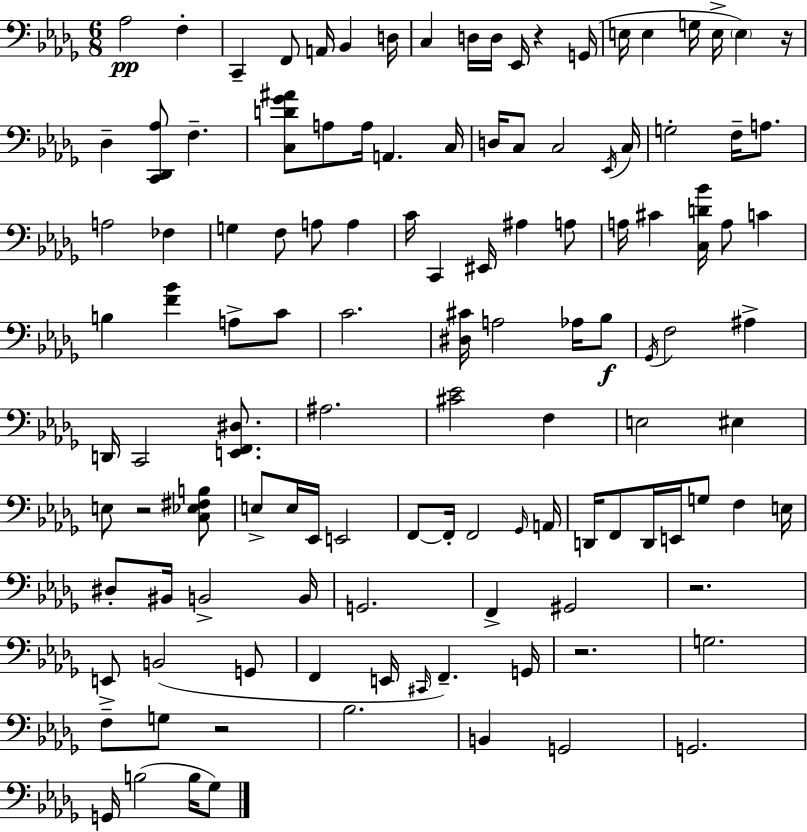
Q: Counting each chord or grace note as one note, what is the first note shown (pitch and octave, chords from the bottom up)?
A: Ab3